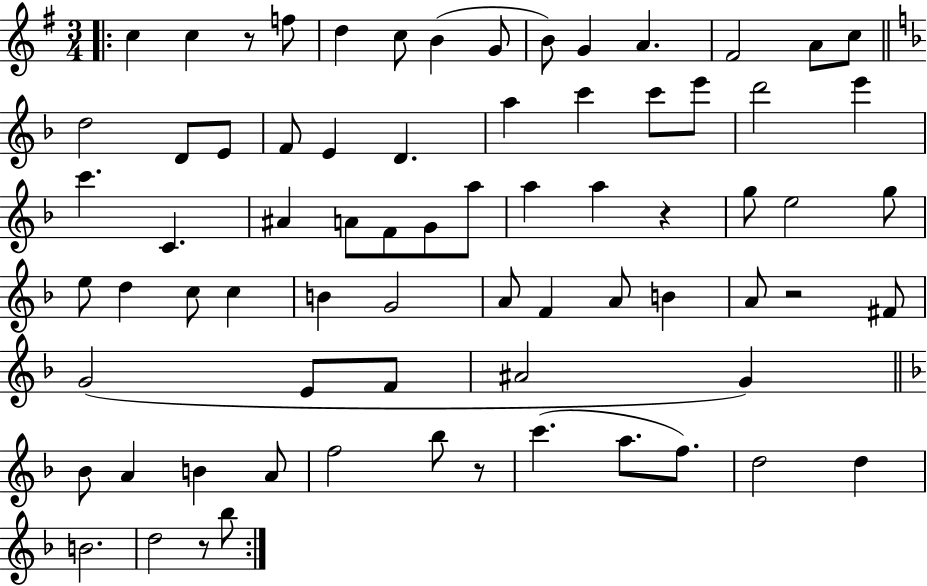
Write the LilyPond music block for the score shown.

{
  \clef treble
  \numericTimeSignature
  \time 3/4
  \key g \major
  \repeat volta 2 { \bar ".|:" c''4 c''4 r8 f''8 | d''4 c''8 b'4( g'8 | b'8) g'4 a'4. | fis'2 a'8 c''8 | \break \bar "||" \break \key f \major d''2 d'8 e'8 | f'8 e'4 d'4. | a''4 c'''4 c'''8 e'''8 | d'''2 e'''4 | \break c'''4. c'4. | ais'4 a'8 f'8 g'8 a''8 | a''4 a''4 r4 | g''8 e''2 g''8 | \break e''8 d''4 c''8 c''4 | b'4 g'2 | a'8 f'4 a'8 b'4 | a'8 r2 fis'8 | \break g'2( e'8 f'8 | ais'2 g'4) | \bar "||" \break \key d \minor bes'8 a'4 b'4 a'8 | f''2 bes''8 r8 | c'''4.( a''8. f''8.) | d''2 d''4 | \break b'2. | d''2 r8 bes''8 | }
}